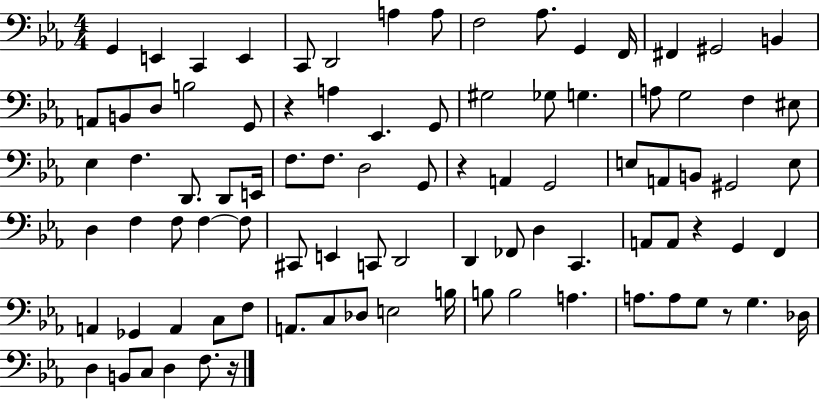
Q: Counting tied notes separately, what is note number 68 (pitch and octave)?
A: F3